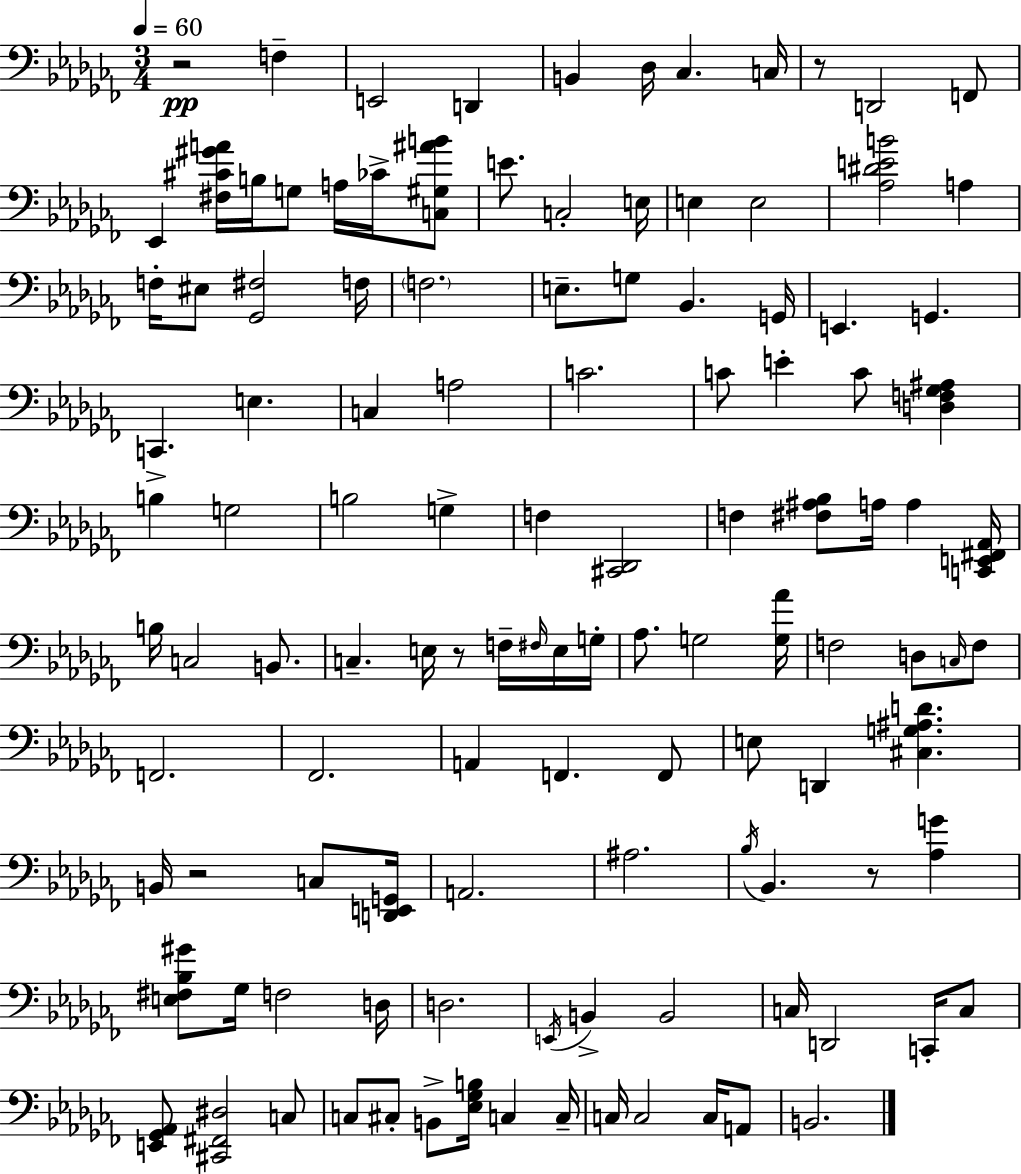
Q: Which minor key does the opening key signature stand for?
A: Ab minor